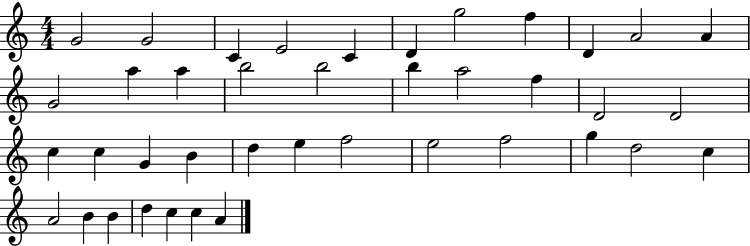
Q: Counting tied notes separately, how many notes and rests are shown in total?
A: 40